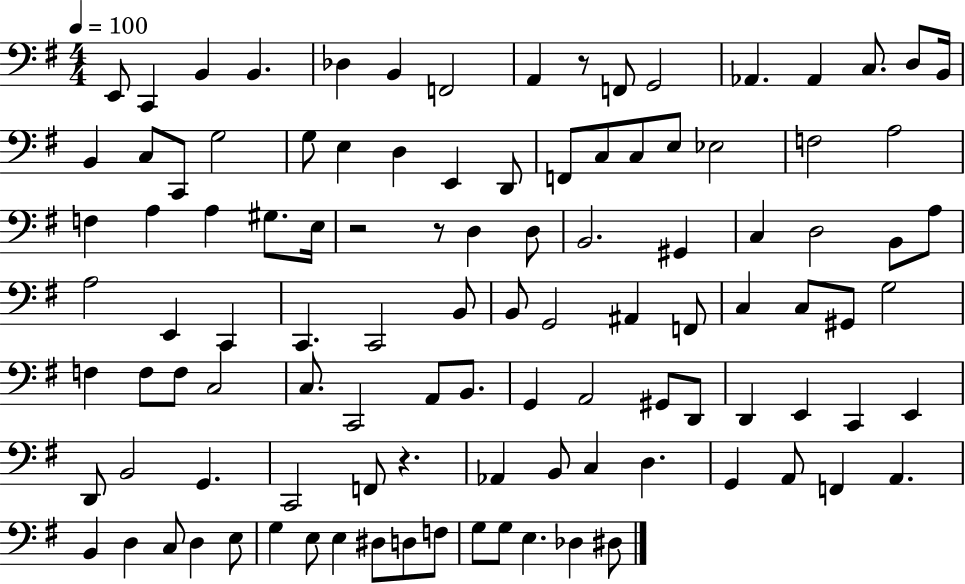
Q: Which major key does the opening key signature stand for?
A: G major